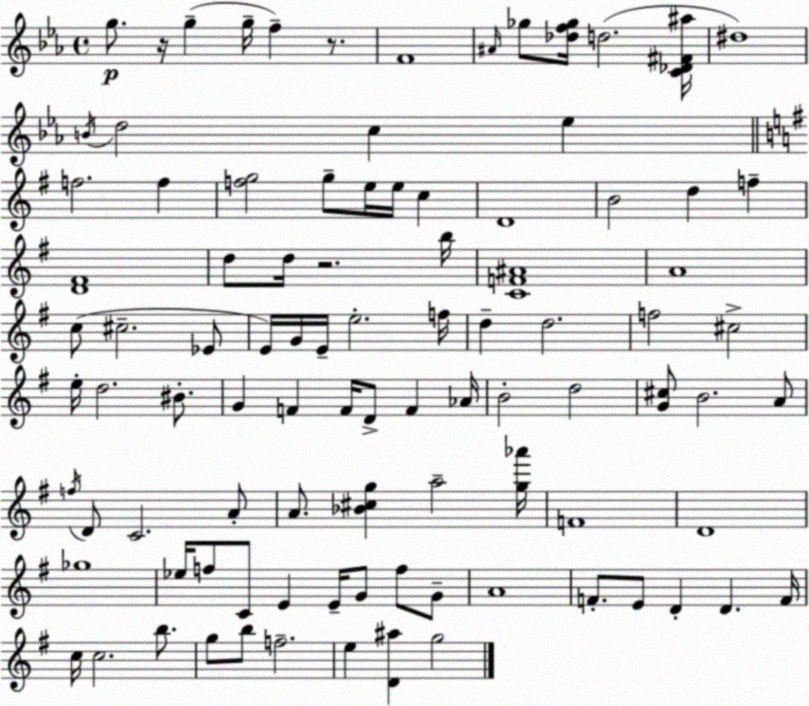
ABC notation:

X:1
T:
M:C
L:1/8
K:Cm
!p!g3/2 z/2 (!tenuto!g2 !tenuto!g/2 !tenuto!f2) z3/2 | F8 | {^A/2} _g [_df_g]/2 (=d6 [C_D^F^a]/2 | ^d8) |
{/=B/2} d4 c2 e2 ||
K:G
=f6 =f2 | [=fg]4 !tenuto!g e/2 e/2 c2 | D8 | B4 d2 !tenuto!=f2 |
[DF]8 | d d/2 z6 b/2 | [C=F^A]8 | A8 |
(c !tenuto!^c6 _E | E/2) G/2 !tenuto!E/2 .e6 =f/2 | !tenuto!d2 d6 | =f4 !accent!^c4 |
.e/2 d6 .^B3/2 | G2 =F2 =F/2 !accent!D =F2 _A/2 | .B4 d4 | [G^c] B6 A |
{/=f/2} D C6 .A | A3/2 [_B^cg]2 !tenuto!a4 [g_a']/2 | =F8 | D8 |
_g8 | _e/2 =f C =E2 !tenuto!=E/2 G =f !tenuto!G | A8 | .=F3/2 E .D2 D3 =F/2 |
c/2 c6 b3/2 | g b !tenuto!=f6 | e2 [D^a]2 g4 |]